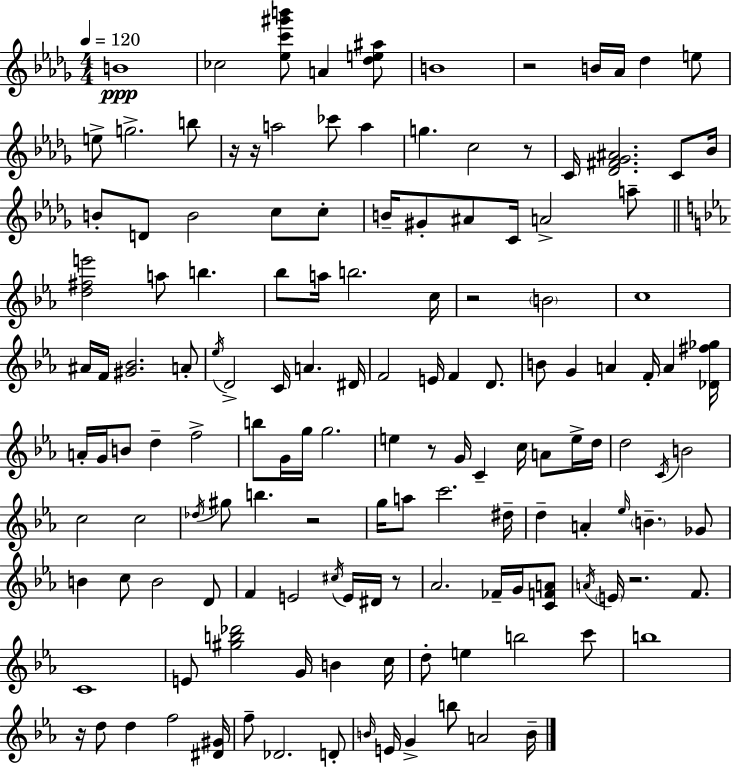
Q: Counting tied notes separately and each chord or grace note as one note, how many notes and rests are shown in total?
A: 144